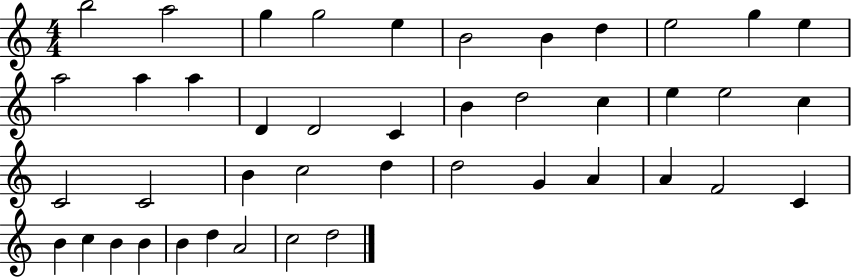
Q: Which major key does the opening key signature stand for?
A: C major